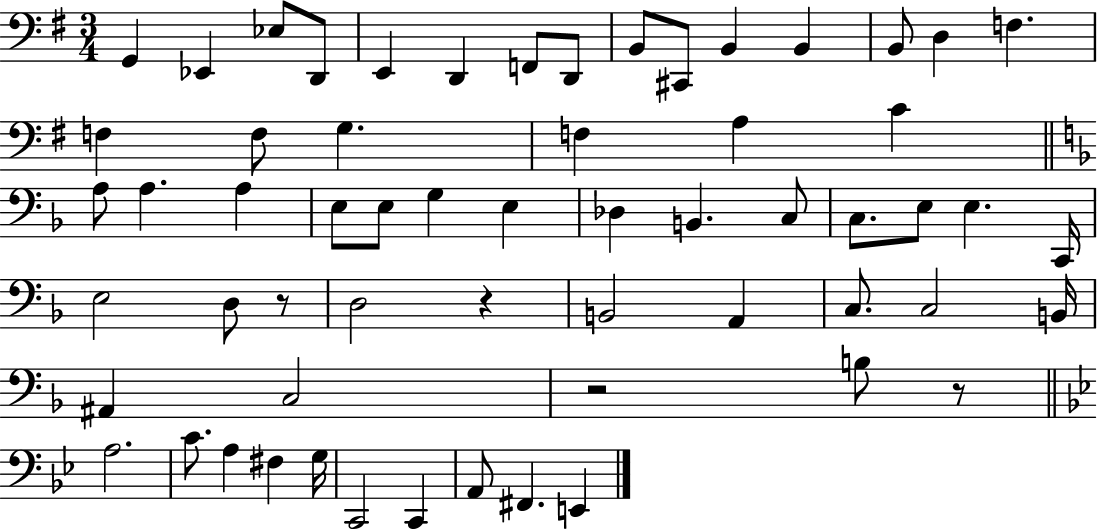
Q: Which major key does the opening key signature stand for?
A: G major